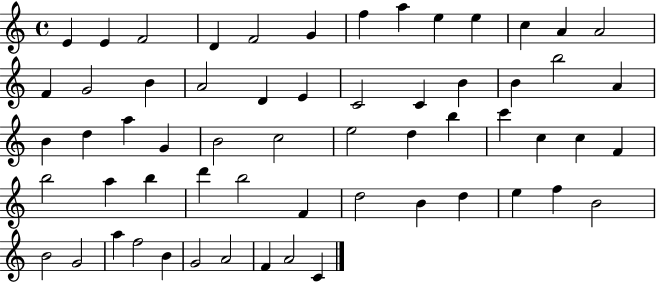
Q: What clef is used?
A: treble